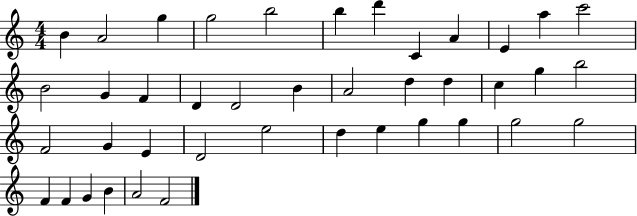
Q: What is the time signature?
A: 4/4